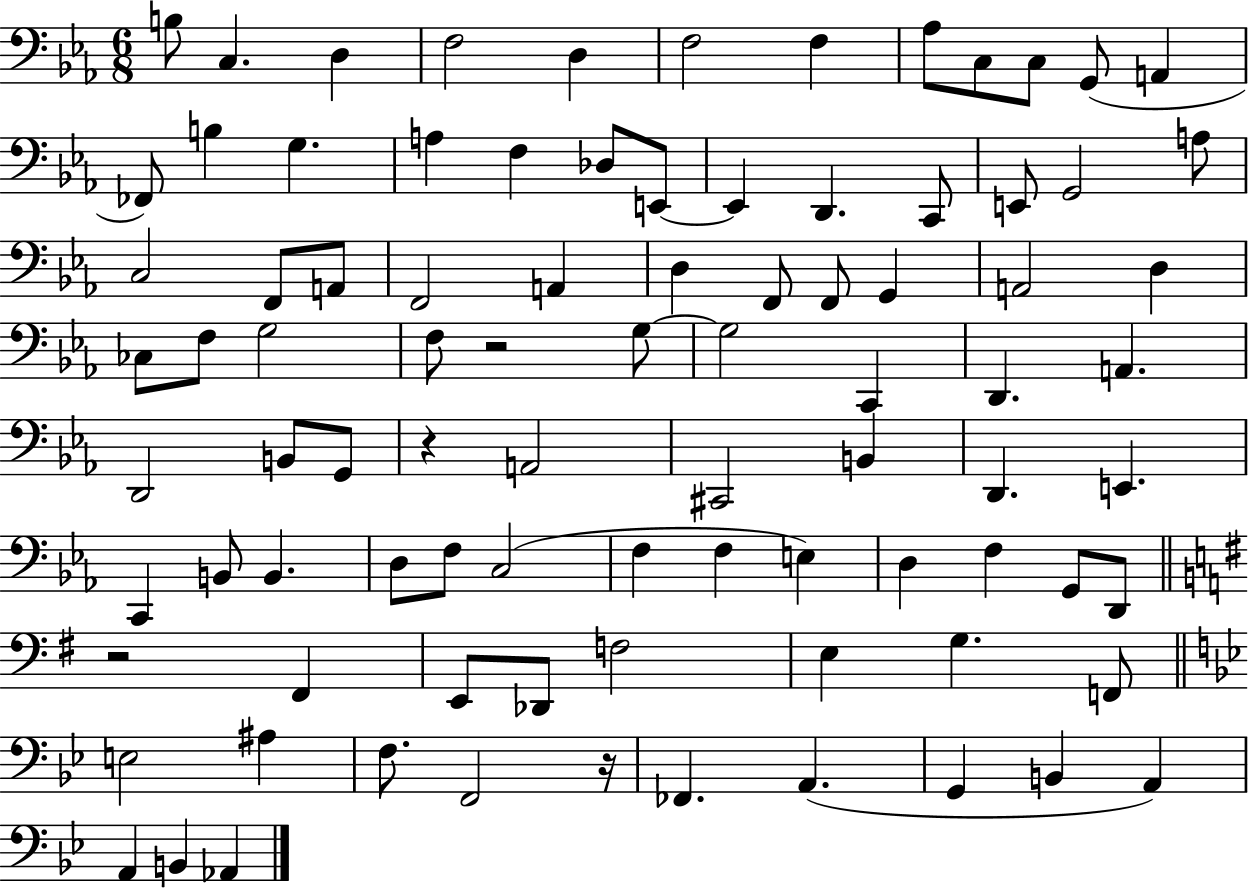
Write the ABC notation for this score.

X:1
T:
M:6/8
L:1/8
K:Eb clef=bass
=B, C,3 D,2 | F,4 D,2 | F,4 F,2 | A, C, C, (G,, =A,,2 |
_F,,) =B,2 G,3 | =A,2 F,2 _D, =E,,- | =E,,2 D,,3 C,, | =E,, G,,4 =A, |
C,4 F,, =A,, | F,,4 =A,,2 | D,2 F,, F,, G,,2 | =A,,4 D,2 |
_C, F, G,4 | F, z4 G,- | G,4 C,,2 | D,,3 =A,,3 |
D,,4 =B,, G,, | z2 =A,,4 | ^C,,4 =B,,2 | D,,3 =E,,3 |
C,,2 =B,, =B,,3 | D, F, (C,4 | F,2 F,2 =E,2) | D,2 F,2 G,, D,, ||
K:G clef=bass
z4 F,,2 | E,, _D,, =F,4 | E,2 G,3 =F,, ||
K:Gm clef=bass
=E,4 ^A,2 | F,3/2 F,,4 z/2 | _F,,3 (A,,3 | G,,2 =B,,2 A,,2) |
A,,2 =B,,2 _A,,2 |]